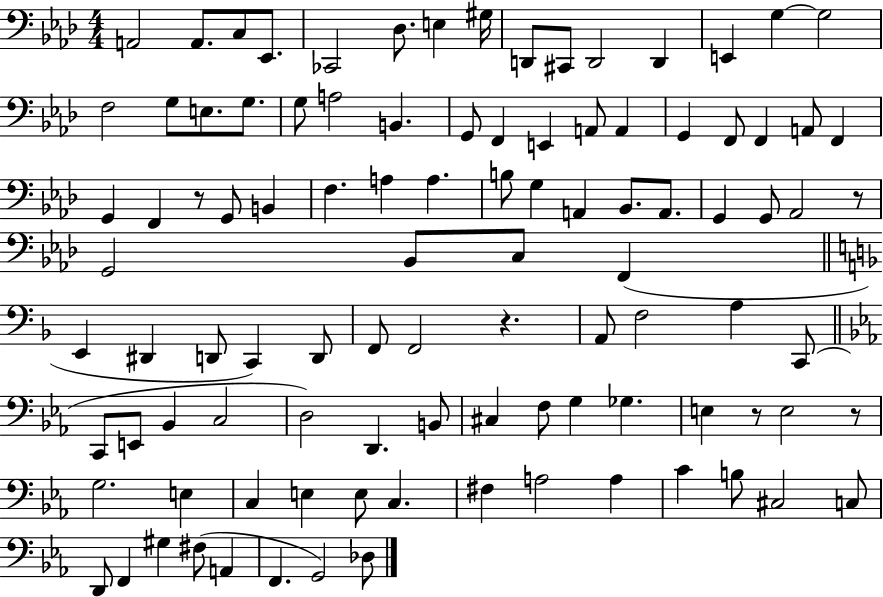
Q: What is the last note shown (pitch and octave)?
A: Db3